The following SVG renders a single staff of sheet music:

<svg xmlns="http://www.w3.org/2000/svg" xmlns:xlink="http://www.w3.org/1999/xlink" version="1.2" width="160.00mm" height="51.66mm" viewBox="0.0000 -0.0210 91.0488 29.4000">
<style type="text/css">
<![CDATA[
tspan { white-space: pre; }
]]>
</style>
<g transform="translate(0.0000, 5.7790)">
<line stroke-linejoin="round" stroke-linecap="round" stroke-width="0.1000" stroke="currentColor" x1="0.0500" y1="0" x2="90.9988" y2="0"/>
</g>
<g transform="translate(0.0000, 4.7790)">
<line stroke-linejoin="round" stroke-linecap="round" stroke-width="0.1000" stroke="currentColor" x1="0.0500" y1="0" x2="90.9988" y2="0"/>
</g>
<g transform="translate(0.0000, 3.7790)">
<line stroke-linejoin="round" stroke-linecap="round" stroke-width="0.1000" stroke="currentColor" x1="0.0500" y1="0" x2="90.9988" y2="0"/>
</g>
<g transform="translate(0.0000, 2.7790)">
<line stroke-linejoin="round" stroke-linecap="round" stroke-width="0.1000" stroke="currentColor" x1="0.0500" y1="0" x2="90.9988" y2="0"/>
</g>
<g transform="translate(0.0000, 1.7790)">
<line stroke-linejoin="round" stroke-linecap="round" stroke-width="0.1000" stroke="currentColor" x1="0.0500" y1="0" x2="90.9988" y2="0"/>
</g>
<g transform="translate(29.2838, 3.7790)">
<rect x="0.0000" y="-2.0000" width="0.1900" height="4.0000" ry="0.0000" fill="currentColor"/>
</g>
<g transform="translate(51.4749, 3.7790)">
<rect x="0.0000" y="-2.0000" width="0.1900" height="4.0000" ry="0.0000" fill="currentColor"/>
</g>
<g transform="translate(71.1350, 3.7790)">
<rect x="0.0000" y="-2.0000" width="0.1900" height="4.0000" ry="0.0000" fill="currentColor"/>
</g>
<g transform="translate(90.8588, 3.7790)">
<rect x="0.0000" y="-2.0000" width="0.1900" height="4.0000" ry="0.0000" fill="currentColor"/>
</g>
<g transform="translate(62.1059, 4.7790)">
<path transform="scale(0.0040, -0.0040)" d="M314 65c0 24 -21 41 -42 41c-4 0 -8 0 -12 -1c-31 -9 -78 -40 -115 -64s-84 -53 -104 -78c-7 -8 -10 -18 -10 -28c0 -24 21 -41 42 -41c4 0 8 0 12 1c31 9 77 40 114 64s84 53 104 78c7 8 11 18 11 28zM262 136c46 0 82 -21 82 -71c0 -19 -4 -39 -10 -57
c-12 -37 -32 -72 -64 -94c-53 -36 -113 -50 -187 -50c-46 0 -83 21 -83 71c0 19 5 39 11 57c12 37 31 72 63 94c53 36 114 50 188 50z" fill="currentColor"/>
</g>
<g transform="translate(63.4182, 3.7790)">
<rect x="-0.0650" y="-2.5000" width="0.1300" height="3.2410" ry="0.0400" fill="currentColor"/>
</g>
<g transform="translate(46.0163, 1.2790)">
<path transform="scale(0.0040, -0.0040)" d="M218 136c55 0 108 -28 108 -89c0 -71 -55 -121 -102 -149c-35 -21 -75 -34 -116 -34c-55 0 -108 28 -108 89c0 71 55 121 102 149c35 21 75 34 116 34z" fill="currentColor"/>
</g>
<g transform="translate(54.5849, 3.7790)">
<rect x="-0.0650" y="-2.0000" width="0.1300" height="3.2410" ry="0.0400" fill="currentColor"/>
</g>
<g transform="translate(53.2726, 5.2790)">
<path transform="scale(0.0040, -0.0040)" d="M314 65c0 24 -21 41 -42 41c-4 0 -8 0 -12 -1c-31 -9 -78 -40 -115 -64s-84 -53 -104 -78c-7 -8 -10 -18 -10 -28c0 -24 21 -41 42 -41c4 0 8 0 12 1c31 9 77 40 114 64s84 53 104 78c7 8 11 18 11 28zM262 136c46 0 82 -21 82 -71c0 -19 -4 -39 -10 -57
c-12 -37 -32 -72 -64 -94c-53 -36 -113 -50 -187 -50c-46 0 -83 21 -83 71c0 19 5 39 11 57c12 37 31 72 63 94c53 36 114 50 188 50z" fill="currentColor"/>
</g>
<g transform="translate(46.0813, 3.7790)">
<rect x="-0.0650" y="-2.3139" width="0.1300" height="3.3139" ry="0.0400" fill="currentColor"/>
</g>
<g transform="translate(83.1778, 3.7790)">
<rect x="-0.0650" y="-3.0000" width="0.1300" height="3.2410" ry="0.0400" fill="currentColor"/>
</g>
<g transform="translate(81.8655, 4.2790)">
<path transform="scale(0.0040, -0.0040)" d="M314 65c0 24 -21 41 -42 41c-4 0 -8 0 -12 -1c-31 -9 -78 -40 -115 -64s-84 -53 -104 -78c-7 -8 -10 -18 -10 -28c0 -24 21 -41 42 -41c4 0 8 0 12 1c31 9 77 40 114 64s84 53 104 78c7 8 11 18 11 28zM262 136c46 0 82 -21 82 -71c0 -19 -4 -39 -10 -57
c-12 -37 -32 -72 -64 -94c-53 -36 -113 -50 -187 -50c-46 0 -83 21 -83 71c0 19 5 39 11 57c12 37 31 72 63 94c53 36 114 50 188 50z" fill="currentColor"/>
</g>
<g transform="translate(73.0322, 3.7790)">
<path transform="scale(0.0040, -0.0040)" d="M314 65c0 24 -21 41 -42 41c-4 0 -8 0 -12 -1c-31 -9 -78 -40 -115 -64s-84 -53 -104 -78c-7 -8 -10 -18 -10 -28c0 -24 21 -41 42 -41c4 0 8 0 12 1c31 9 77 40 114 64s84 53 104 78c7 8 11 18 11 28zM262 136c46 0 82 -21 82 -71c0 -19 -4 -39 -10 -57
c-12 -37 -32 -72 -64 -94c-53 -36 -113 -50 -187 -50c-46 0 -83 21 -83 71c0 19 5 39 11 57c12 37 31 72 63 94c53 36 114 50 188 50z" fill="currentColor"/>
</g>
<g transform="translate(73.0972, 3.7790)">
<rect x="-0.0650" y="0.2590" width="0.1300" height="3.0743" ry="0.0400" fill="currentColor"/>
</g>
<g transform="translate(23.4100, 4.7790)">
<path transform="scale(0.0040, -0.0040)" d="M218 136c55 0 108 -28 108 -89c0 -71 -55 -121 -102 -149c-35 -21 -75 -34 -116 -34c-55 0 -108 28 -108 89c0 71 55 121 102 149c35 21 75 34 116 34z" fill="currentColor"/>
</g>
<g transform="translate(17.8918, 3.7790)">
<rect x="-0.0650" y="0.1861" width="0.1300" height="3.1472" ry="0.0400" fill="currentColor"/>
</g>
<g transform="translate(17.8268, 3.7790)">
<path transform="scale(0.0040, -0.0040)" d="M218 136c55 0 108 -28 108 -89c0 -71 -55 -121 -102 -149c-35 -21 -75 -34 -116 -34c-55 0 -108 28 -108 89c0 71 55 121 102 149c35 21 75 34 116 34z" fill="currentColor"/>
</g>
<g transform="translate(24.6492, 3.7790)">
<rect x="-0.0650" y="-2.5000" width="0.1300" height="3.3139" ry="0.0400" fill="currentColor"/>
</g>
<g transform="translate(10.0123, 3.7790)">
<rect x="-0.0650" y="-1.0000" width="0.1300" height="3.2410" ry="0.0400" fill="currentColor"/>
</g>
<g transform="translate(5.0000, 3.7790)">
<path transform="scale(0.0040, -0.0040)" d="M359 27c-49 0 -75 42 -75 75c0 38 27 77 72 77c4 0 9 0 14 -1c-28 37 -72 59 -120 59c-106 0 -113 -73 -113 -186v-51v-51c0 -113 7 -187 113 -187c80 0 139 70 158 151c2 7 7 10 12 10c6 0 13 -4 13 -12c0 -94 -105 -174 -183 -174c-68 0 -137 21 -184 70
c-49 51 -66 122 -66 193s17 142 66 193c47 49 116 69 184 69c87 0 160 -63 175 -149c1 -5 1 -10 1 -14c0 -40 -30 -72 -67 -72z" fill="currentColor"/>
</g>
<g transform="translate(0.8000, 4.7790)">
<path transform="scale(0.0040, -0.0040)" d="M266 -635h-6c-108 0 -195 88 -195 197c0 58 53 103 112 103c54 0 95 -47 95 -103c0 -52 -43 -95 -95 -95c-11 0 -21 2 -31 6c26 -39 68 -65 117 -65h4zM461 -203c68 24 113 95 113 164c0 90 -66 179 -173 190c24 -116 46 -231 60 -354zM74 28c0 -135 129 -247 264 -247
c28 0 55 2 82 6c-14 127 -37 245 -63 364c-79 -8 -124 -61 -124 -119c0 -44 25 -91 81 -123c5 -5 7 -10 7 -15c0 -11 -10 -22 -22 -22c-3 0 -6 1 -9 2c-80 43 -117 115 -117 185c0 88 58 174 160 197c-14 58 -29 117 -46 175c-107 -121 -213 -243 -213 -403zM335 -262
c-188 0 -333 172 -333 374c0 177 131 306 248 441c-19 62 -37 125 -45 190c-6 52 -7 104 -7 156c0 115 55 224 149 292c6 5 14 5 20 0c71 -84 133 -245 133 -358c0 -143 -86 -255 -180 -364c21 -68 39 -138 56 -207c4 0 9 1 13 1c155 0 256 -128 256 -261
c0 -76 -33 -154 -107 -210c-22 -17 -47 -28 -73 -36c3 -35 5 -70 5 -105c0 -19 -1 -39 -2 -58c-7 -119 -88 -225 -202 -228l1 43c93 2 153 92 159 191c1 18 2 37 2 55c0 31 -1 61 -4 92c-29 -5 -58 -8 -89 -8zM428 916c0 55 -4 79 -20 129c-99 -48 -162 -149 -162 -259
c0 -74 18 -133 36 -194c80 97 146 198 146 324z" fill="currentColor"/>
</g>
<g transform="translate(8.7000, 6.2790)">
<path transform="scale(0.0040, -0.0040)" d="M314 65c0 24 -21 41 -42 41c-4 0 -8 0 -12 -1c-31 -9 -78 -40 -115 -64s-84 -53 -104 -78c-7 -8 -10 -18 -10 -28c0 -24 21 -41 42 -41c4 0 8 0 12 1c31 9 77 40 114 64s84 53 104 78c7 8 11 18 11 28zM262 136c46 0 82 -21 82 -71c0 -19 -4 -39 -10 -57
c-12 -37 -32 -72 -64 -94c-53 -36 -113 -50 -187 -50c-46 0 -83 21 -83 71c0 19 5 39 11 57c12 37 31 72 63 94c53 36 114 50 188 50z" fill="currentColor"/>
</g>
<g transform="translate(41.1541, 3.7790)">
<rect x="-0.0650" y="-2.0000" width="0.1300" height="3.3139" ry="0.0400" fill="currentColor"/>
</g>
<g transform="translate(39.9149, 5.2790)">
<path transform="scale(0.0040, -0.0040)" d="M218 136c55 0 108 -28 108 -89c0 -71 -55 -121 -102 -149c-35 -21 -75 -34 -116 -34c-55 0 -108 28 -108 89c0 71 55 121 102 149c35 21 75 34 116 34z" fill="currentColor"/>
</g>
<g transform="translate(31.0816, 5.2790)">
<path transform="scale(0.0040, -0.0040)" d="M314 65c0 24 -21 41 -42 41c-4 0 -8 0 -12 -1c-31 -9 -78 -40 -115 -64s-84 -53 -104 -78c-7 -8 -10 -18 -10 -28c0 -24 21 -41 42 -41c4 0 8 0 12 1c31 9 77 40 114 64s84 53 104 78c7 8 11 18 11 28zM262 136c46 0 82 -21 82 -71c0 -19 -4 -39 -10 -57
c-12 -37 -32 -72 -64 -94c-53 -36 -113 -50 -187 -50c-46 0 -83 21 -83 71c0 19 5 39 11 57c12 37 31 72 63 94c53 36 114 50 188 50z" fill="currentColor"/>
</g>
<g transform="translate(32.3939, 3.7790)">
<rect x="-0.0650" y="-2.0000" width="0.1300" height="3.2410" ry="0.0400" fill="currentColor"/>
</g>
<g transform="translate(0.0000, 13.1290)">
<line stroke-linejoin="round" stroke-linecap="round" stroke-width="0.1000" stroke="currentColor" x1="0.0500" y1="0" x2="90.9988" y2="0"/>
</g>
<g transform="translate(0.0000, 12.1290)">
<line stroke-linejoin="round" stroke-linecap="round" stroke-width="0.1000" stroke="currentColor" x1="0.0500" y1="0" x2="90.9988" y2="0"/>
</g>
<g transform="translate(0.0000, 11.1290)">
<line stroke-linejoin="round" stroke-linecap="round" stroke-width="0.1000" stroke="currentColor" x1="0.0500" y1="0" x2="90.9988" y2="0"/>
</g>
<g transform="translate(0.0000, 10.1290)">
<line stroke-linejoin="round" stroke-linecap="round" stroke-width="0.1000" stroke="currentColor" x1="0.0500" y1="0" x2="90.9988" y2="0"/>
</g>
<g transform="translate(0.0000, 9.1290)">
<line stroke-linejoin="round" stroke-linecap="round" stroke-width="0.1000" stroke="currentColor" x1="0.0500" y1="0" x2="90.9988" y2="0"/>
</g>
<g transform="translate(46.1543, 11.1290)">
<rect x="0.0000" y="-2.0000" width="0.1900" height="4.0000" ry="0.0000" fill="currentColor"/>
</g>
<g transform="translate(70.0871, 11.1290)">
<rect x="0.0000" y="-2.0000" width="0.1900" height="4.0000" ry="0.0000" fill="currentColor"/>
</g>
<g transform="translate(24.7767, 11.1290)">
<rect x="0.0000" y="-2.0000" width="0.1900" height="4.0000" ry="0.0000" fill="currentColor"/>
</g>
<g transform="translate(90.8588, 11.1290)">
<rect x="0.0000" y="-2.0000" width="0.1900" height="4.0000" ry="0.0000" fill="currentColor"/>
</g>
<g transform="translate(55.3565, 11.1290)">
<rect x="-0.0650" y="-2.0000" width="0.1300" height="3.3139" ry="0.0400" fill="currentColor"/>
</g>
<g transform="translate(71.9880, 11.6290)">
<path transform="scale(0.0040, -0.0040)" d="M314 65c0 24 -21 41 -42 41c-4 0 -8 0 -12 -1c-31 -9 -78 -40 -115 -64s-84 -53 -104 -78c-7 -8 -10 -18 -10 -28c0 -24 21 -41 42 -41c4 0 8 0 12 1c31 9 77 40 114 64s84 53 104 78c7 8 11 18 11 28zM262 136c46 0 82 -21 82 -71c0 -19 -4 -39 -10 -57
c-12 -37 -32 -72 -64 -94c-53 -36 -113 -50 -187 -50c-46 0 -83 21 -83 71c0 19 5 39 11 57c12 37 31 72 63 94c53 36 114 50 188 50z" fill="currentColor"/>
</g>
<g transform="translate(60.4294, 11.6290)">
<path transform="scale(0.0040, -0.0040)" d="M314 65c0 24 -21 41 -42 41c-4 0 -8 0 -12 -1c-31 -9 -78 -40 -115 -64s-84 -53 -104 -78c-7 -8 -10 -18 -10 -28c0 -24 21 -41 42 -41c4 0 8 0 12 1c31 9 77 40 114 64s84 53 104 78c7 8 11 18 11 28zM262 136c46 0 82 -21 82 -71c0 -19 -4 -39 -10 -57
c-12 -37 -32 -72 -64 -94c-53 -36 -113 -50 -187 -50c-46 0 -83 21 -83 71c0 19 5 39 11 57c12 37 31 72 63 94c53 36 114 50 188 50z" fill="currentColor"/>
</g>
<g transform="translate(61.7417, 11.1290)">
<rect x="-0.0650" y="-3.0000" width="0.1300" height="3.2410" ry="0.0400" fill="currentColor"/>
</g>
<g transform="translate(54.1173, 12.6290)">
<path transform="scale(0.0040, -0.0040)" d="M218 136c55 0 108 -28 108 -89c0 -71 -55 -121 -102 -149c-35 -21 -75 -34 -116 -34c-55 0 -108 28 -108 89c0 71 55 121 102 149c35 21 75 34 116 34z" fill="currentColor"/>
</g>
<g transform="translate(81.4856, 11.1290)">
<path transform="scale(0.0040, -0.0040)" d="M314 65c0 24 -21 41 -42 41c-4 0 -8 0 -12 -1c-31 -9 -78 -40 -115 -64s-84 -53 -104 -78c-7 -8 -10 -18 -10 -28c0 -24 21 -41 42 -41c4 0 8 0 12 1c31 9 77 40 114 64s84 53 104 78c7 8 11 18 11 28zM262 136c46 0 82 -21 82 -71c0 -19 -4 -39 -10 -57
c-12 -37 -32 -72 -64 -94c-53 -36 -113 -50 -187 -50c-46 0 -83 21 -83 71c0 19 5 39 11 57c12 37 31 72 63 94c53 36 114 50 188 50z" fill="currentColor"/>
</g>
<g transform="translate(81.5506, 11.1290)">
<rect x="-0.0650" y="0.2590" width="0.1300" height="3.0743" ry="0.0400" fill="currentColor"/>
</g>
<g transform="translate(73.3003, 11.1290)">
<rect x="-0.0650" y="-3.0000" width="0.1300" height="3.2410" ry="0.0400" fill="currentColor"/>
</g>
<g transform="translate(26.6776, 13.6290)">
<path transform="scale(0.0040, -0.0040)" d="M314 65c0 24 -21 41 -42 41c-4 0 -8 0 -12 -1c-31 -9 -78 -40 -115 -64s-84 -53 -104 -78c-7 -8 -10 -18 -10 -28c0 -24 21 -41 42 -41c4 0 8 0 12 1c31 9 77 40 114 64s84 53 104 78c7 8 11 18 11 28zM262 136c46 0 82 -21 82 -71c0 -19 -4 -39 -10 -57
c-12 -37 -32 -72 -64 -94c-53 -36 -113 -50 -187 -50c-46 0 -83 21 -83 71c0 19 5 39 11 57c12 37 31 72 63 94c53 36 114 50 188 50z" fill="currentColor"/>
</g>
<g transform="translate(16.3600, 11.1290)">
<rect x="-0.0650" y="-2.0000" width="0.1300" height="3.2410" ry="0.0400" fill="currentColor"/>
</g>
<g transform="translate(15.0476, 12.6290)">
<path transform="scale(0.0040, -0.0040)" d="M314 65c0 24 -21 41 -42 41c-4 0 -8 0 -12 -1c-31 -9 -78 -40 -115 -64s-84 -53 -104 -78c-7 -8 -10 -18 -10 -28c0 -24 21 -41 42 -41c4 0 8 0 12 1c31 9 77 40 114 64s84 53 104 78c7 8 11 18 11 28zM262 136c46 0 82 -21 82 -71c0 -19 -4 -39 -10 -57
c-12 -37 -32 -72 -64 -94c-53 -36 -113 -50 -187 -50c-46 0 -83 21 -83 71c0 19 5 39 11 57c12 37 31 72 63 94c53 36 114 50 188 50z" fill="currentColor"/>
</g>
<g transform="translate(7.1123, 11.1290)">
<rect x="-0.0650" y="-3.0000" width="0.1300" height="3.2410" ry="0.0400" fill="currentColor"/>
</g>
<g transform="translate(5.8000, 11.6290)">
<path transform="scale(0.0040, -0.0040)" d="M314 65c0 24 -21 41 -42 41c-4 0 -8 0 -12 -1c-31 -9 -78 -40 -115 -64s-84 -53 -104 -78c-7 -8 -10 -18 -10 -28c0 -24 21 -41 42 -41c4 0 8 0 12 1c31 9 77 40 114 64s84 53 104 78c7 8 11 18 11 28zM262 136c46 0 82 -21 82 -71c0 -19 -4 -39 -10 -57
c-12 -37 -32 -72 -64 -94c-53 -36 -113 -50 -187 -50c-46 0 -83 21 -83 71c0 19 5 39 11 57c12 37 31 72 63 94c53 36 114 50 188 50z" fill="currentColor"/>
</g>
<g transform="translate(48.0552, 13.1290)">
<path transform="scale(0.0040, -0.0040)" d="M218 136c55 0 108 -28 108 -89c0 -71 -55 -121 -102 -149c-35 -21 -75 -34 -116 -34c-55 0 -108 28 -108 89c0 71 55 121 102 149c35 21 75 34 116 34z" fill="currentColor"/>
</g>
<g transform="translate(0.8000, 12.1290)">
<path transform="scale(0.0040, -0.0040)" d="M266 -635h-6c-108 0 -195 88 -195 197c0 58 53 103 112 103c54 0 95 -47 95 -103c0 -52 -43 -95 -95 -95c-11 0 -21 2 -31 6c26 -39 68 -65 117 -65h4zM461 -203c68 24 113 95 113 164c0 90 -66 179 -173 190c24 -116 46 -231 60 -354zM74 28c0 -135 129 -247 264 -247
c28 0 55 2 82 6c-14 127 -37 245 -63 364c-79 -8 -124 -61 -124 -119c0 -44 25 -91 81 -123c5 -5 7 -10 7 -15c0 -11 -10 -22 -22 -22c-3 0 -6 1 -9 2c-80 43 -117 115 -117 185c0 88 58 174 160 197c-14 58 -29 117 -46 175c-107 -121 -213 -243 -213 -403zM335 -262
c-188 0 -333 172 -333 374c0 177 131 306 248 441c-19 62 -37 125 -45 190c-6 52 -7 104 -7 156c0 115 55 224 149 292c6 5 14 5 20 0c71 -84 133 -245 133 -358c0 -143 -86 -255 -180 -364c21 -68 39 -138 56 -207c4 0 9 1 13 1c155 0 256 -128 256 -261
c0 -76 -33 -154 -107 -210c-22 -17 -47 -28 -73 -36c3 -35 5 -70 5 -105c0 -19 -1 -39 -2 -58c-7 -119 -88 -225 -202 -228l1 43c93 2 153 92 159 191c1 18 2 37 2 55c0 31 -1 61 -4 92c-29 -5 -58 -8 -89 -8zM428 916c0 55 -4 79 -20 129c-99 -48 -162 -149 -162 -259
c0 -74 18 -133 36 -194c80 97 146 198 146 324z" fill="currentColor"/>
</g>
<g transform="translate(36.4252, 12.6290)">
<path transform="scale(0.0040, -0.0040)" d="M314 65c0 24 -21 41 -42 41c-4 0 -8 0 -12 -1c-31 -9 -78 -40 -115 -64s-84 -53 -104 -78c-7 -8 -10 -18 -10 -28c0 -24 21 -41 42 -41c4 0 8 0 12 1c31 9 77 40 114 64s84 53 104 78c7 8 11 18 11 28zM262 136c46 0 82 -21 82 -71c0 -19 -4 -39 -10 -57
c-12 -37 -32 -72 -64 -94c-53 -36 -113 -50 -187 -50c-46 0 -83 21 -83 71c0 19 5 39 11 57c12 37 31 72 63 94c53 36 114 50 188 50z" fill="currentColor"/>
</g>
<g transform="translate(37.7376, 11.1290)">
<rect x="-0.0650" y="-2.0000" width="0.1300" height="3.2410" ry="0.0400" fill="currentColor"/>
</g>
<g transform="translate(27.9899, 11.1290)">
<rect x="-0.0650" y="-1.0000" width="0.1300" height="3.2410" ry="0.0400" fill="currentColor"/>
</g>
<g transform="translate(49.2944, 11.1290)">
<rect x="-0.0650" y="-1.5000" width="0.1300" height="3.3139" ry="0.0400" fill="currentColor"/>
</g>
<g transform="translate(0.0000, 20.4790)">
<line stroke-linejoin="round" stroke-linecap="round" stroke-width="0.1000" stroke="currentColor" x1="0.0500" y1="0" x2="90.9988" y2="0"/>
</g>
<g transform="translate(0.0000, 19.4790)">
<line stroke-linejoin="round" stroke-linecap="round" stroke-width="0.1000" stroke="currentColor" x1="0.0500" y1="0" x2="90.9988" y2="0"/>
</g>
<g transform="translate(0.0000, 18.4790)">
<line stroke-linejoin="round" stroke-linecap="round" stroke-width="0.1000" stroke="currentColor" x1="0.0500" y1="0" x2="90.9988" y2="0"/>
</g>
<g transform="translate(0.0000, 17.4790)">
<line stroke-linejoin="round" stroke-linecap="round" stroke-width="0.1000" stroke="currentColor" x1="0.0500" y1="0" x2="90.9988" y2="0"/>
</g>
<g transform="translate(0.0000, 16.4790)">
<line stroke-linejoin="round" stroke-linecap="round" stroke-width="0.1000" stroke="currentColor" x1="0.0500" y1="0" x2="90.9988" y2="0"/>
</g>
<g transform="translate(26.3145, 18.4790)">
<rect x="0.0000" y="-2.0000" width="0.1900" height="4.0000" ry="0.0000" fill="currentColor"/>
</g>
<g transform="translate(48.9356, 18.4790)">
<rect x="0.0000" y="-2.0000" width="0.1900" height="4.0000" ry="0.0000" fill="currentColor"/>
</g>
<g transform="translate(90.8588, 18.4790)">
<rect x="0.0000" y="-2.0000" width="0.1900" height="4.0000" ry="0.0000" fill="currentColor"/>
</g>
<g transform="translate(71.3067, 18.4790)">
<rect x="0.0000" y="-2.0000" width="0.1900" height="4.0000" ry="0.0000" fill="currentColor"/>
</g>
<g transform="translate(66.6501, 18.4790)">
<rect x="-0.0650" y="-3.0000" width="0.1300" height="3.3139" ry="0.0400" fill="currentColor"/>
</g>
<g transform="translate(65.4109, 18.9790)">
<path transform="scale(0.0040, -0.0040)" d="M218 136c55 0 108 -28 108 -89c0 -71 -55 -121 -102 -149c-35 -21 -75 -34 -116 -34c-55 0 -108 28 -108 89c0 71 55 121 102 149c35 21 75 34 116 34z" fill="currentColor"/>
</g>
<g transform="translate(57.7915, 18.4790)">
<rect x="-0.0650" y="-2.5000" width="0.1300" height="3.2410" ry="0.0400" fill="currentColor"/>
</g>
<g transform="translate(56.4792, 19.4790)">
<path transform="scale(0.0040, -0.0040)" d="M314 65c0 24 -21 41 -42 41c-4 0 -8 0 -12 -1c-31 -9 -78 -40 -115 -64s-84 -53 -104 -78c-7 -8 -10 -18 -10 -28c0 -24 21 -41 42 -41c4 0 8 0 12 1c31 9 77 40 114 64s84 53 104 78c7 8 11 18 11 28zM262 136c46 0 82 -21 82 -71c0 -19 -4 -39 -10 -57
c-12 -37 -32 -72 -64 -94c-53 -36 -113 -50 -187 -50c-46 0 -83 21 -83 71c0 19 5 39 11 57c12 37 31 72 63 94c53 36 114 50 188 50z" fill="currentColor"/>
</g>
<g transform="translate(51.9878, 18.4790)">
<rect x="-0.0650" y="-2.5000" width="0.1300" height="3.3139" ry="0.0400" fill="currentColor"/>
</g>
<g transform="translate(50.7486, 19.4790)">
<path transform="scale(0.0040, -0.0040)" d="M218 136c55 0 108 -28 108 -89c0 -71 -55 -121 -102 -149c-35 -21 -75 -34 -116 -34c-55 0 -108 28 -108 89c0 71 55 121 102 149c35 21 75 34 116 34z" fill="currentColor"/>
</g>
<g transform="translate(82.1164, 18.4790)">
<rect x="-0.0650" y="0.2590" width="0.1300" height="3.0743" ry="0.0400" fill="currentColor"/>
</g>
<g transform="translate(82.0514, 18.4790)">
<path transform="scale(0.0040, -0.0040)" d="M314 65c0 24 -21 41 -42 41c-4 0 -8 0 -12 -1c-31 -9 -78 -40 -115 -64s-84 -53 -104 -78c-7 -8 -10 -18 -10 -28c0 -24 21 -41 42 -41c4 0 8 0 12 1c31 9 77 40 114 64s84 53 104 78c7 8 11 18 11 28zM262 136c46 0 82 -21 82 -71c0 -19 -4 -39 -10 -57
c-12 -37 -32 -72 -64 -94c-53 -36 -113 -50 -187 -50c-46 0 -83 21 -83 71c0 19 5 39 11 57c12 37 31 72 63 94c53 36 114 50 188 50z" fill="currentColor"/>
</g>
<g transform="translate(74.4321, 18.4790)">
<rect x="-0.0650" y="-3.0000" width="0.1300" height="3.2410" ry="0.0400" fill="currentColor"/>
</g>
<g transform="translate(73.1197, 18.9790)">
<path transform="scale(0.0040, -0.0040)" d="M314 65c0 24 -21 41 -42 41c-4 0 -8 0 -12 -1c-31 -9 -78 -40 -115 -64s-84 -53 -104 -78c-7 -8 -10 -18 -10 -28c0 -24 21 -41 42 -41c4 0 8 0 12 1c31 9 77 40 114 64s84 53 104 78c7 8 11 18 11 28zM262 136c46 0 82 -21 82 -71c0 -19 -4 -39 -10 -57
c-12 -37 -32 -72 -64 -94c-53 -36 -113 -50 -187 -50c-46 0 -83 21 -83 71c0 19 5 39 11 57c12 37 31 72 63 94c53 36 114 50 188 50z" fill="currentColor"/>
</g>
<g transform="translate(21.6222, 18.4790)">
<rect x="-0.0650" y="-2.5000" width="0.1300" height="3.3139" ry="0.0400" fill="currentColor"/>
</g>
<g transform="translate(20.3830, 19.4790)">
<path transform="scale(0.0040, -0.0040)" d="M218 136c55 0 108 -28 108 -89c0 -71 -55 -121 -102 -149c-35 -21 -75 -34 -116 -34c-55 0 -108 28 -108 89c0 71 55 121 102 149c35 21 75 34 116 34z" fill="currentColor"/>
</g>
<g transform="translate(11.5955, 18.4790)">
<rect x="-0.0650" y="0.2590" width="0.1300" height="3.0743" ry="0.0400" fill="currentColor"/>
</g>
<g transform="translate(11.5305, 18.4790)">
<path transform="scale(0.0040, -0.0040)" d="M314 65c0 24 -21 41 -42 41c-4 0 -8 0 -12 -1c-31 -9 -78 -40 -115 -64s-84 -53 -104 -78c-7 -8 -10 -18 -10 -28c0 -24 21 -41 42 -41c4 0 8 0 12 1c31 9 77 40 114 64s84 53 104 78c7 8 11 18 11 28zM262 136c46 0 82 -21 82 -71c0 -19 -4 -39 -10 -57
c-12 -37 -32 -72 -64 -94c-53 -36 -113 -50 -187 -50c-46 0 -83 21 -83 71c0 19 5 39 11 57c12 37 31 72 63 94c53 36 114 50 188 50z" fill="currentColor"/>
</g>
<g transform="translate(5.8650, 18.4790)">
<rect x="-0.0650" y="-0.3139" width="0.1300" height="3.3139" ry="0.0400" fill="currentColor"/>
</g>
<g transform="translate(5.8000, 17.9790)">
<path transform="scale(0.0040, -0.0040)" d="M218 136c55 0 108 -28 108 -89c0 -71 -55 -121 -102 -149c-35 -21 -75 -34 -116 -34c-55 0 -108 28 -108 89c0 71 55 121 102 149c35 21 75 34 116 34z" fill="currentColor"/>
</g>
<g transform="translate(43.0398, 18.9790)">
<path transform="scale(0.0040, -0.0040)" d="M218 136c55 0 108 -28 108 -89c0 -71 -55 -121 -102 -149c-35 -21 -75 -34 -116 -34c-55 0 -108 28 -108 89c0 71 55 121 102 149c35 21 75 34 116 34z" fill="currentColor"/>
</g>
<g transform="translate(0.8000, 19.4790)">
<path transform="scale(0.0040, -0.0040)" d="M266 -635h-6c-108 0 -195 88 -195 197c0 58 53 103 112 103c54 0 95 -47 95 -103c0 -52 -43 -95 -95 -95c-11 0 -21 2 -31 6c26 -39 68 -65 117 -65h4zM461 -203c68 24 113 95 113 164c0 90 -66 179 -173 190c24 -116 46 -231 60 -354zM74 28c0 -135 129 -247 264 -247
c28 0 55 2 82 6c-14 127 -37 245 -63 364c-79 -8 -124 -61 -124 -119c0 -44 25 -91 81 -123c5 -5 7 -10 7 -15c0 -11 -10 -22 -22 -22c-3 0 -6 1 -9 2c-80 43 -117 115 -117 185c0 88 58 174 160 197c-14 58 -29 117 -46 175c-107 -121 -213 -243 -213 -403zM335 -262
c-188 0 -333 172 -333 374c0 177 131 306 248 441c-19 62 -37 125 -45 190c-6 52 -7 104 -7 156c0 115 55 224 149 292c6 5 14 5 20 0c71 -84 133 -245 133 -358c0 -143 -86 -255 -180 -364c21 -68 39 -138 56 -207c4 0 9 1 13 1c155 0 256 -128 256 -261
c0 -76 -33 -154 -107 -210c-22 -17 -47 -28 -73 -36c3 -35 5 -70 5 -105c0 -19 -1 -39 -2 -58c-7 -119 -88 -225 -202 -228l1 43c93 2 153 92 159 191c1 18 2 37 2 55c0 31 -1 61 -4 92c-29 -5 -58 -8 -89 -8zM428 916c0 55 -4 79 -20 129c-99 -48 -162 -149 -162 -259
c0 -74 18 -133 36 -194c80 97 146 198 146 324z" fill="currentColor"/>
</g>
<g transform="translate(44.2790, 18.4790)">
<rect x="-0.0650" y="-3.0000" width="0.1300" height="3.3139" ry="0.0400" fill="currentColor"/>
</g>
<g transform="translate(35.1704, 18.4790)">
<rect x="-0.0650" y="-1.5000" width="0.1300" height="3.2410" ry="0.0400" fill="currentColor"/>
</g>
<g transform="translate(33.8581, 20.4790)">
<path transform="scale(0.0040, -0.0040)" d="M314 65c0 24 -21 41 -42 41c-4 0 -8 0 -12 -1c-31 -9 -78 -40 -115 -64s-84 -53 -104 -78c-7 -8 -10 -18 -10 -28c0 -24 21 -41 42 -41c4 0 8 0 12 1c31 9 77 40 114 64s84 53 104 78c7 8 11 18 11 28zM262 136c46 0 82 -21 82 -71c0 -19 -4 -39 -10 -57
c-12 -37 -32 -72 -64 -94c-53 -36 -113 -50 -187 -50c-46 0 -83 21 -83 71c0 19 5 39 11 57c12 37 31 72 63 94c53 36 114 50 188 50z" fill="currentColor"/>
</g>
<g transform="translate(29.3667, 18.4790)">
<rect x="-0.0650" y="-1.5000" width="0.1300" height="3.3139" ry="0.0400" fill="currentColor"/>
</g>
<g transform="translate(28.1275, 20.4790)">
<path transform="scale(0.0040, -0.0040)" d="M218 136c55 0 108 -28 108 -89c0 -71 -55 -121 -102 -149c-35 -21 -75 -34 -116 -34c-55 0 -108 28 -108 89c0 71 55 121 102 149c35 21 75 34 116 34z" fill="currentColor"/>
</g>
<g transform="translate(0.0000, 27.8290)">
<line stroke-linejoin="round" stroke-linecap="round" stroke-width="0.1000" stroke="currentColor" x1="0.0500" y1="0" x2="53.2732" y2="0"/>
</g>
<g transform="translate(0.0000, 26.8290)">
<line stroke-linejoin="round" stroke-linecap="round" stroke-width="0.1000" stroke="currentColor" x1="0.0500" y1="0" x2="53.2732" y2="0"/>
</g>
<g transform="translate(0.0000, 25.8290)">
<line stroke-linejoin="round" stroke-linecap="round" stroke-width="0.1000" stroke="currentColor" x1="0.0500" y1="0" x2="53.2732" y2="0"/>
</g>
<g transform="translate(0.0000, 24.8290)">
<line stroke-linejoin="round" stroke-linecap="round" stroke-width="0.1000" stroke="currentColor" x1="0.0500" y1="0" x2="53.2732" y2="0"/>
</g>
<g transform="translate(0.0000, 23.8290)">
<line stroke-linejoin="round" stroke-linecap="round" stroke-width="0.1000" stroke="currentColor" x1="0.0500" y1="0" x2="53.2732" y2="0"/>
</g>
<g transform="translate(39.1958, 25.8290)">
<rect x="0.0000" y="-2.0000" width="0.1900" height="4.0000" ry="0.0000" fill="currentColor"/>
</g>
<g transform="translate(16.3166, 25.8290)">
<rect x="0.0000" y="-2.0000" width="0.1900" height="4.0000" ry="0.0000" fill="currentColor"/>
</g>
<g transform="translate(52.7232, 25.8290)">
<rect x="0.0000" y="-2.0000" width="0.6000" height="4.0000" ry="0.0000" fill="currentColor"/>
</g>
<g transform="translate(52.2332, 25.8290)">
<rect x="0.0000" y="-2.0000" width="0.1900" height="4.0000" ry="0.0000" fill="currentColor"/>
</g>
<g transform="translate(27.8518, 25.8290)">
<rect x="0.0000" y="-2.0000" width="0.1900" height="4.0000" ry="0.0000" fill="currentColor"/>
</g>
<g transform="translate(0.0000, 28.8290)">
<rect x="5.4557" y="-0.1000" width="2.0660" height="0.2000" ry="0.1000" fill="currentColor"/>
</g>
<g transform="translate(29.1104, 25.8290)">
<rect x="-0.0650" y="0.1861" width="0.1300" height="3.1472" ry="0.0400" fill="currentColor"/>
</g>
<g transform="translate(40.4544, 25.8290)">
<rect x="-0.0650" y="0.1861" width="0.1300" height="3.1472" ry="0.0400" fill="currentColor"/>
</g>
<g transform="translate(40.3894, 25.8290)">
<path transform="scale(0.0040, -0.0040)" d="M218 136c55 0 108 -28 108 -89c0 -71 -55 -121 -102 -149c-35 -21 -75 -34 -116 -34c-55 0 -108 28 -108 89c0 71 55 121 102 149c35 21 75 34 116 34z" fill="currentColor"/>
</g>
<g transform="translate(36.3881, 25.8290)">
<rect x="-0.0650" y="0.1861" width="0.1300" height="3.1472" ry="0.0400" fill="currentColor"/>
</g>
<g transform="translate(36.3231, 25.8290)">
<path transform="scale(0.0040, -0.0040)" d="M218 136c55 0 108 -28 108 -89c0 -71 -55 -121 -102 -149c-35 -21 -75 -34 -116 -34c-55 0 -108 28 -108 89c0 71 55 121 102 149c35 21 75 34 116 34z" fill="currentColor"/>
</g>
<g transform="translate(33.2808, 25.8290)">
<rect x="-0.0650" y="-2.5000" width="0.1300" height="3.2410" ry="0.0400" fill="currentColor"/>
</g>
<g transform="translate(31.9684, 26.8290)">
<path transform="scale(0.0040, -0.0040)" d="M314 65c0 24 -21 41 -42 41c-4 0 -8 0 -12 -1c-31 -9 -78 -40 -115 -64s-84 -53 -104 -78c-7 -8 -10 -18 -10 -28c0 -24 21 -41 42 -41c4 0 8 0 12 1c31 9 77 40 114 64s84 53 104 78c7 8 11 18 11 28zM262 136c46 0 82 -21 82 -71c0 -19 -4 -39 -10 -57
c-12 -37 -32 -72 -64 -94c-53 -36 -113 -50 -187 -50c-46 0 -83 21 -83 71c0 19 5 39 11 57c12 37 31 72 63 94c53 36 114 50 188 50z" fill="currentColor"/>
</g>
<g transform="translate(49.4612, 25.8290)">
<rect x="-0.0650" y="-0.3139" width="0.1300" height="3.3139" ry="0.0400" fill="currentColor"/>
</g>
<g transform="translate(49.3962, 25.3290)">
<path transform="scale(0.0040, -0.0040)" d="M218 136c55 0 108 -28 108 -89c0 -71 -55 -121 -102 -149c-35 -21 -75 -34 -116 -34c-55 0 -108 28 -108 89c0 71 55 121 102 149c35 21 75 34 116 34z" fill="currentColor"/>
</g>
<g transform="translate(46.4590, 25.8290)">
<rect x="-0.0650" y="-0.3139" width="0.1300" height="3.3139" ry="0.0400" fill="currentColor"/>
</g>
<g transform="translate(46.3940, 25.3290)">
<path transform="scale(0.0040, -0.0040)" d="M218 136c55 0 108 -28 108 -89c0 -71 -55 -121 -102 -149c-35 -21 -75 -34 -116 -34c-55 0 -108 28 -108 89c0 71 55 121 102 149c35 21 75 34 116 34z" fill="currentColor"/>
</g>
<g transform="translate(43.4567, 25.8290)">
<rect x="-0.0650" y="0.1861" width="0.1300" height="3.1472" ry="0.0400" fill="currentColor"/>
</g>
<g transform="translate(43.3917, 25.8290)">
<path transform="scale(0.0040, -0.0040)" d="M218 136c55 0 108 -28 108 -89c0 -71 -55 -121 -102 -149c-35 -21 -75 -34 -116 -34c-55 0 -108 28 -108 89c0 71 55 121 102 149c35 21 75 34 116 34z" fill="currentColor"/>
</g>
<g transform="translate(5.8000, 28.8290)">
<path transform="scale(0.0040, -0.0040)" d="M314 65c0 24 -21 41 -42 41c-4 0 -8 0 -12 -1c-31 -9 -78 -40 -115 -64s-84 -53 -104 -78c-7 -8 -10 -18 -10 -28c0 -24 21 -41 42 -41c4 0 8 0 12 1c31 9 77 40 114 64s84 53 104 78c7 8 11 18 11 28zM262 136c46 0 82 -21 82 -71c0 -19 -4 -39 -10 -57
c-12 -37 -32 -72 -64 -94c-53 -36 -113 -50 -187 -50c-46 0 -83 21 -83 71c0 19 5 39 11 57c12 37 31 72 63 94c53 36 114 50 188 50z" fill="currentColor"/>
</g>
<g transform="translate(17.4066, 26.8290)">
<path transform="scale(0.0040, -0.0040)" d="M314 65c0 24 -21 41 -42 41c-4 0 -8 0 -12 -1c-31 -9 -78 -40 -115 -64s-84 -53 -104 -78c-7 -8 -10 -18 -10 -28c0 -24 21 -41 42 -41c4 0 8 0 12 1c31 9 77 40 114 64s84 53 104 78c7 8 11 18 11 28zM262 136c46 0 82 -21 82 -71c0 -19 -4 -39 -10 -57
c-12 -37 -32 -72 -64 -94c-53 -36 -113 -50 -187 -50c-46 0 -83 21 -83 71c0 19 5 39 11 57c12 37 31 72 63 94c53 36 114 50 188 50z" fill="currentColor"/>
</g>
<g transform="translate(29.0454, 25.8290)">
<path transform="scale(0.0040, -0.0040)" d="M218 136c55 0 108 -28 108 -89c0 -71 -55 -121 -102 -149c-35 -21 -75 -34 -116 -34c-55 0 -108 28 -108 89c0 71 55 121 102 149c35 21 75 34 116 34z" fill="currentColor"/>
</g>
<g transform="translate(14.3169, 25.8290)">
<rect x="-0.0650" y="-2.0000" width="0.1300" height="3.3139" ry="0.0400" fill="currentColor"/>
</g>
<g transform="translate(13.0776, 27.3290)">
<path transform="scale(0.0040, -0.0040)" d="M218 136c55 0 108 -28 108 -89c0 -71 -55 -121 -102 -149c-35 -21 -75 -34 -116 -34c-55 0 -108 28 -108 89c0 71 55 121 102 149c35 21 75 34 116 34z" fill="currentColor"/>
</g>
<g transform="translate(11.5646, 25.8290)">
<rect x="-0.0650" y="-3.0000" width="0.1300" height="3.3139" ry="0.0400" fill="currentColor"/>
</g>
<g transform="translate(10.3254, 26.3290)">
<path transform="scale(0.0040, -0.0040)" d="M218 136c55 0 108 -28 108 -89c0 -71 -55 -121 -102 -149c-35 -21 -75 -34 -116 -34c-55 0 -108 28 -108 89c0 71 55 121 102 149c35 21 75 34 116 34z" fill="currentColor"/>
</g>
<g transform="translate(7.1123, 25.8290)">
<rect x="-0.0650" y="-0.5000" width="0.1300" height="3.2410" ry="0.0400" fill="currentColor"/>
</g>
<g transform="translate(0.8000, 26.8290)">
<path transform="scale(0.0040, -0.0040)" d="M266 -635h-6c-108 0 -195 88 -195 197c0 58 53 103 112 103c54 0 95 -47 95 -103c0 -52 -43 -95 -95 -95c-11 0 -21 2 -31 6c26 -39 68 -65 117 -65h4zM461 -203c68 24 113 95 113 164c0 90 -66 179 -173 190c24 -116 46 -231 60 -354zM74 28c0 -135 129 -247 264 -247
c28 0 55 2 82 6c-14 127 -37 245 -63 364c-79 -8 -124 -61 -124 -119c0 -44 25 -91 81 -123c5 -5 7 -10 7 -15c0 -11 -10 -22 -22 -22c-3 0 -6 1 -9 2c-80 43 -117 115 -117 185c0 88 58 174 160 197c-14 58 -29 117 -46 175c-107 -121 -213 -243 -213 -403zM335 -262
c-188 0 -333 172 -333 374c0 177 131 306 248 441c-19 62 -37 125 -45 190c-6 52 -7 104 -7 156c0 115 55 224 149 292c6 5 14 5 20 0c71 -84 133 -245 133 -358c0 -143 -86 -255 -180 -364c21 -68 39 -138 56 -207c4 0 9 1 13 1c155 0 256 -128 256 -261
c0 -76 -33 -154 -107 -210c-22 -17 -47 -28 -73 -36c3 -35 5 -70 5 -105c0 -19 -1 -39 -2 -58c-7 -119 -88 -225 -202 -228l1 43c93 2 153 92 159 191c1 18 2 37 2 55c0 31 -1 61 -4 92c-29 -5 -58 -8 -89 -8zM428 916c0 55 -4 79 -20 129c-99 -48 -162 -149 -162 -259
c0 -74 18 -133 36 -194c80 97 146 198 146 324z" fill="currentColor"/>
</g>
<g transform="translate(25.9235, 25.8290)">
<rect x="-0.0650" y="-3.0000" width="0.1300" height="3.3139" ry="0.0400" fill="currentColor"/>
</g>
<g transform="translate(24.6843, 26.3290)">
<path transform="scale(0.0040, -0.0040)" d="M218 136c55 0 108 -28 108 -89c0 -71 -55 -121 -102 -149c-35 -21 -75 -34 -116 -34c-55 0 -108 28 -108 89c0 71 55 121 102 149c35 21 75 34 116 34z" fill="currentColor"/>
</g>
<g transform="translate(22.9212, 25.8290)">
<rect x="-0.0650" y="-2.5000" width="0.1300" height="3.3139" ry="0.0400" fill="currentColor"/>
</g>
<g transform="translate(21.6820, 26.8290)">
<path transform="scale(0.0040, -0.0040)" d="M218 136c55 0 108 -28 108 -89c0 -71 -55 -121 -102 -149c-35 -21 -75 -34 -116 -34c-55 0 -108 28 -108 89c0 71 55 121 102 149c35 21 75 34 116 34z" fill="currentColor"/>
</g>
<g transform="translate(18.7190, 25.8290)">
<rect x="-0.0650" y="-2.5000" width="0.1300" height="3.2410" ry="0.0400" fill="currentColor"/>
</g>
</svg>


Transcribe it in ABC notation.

X:1
T:
M:C
L:1/8
K:C
D4 B2 G2 | F4 F2 g2 | F4 G4 | B4 A4 |
A4 F4 | D4 F4 | E2 F2 A4 | A4 B4 |
c2 B4 G2 | E2 E4 A2 | G2 G4 A2 | A4 B4 |
C4 A2 F2 | G4 G2 A2 | B2 G4 B2 | B2 B2 c2 c2 |]